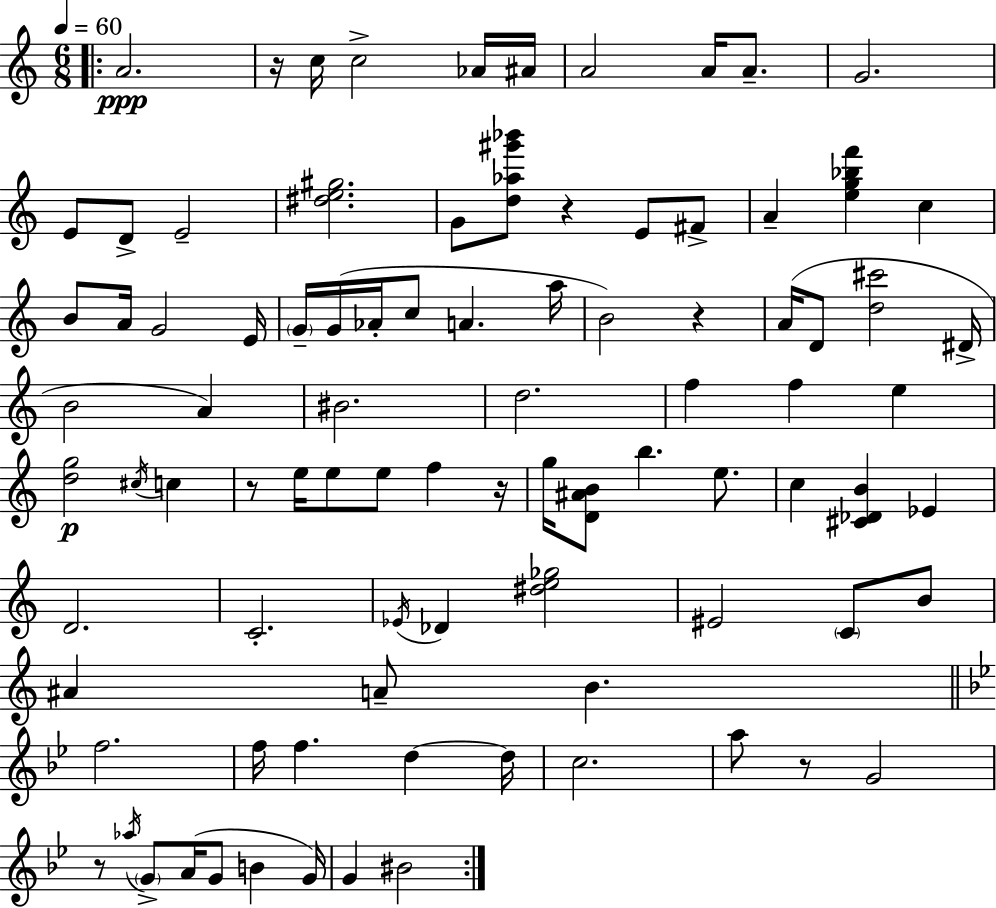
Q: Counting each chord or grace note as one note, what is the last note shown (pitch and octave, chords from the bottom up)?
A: B#4